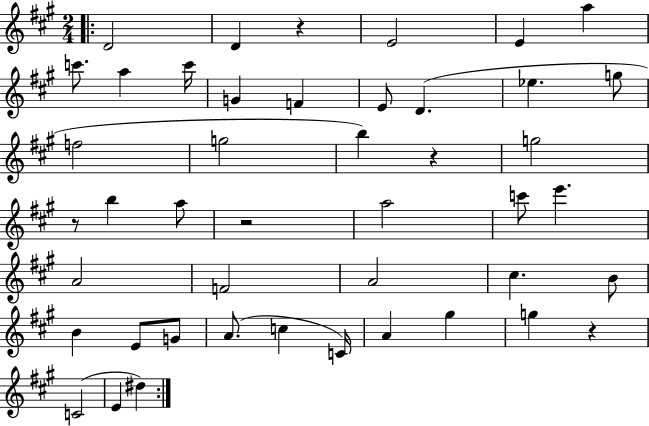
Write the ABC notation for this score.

X:1
T:
M:2/4
L:1/8
K:A
|: D4 | D2 z2 | E4 | E2 a2 |
=c'3/2 a2 =c'/2 | =G2 =F2 | E (D3 | _e3 =g |
=f4 | =g4 | b2) z2 | =g4 |
z b2 a | z4 | a4 | =c' e'3 |
A4 | =F4 | A4 | c3 B |
B2 E =G | (A3/2 =c2 =C/2) | A2 g2 | =g2 z2 |
(=C4 | E2 ^d2) :|